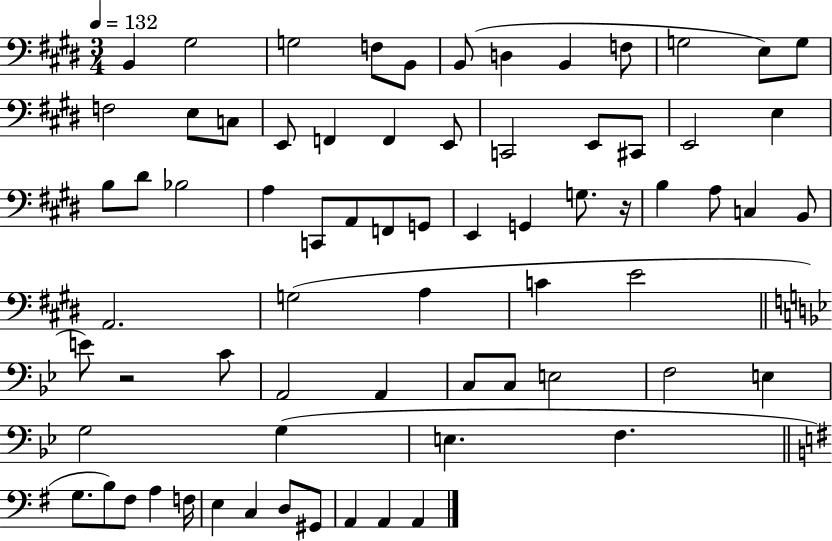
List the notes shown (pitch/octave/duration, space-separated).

B2/q G#3/h G3/h F3/e B2/e B2/e D3/q B2/q F3/e G3/h E3/e G3/e F3/h E3/e C3/e E2/e F2/q F2/q E2/e C2/h E2/e C#2/e E2/h E3/q B3/e D#4/e Bb3/h A3/q C2/e A2/e F2/e G2/e E2/q G2/q G3/e. R/s B3/q A3/e C3/q B2/e A2/h. G3/h A3/q C4/q E4/h E4/e R/h C4/e A2/h A2/q C3/e C3/e E3/h F3/h E3/q G3/h G3/q E3/q. F3/q. G3/e. B3/e F#3/e A3/q F3/s E3/q C3/q D3/e G#2/e A2/q A2/q A2/q